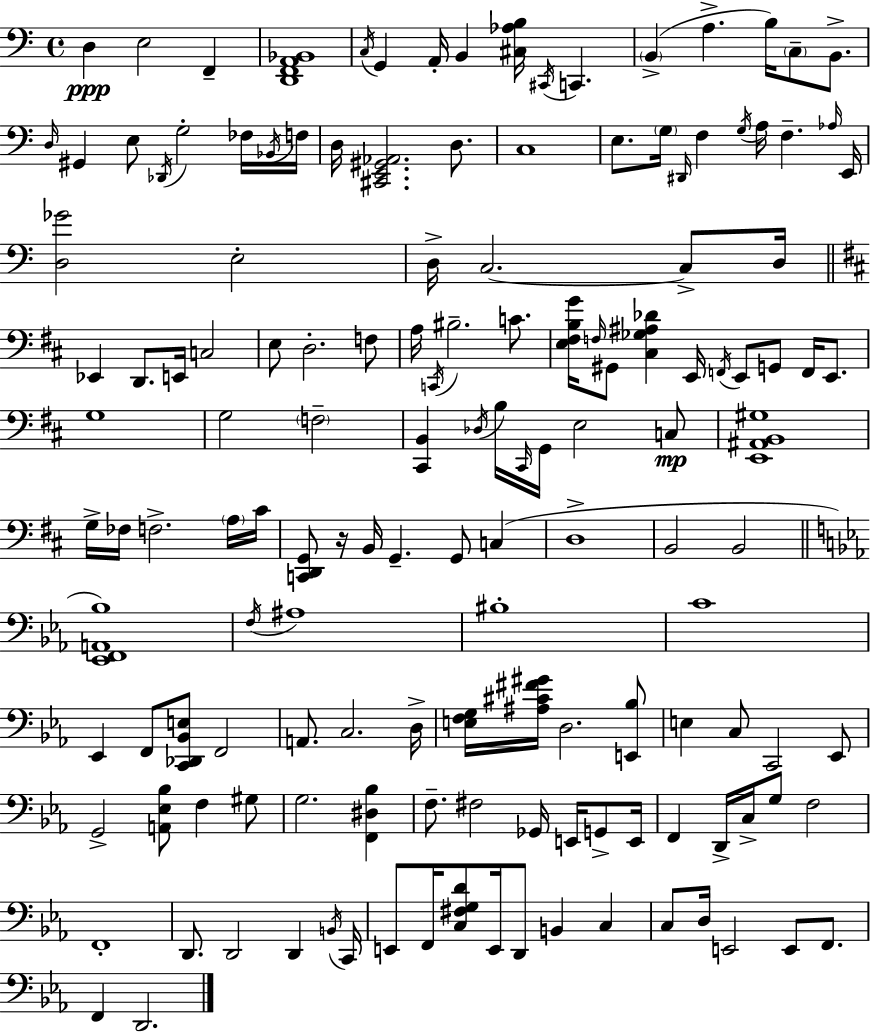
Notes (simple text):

D3/q E3/h F2/q [D2,F2,A2,Bb2]/w {C3/s} G2/q A2/s B2/q [C#3,Ab3,B3]/s {C#2/s} C2/q. B2/q A3/q. B3/s C3/e B2/e. {D3/s} G#2/q E3/e {Db2/s} G3/h Fb3/s {Bb2/s} F3/s D3/s [C#2,E2,G#2,Ab2]/h. D3/e. C3/w E3/e. G3/s {D#2/s} F3/q {G3/s} A3/s F3/q. {Ab3/s} E2/s [D3,Gb4]/h E3/h D3/s C3/h. C3/e D3/s Eb2/q D2/e. E2/s C3/h E3/e D3/h. F3/e A3/s {C2/s} B#3/h. C4/e. [E3,F#3,B3,G4]/s {F3/s} G#2/e [C#3,Gb3,A#3,Db4]/q E2/s {F2/s} E2/e G2/e F2/s E2/e. G3/w G3/h F3/h [C#2,B2]/q {Db3/s} B3/s {C#2/s} G2/s E3/h C3/e [E2,A#2,B2,G#3]/w G3/s Fb3/s F3/h. A3/s C#4/s [C2,D2,G2]/e R/s B2/s G2/q. G2/e C3/q D3/w B2/h B2/h [Eb2,F2,A2,Bb3]/w {F3/s} A#3/w B#3/w C4/w Eb2/q F2/e [C2,Db2,Bb2,E3]/e F2/h A2/e. C3/h. D3/s [E3,F3,G3]/s [A#3,C#4,F#4,G#4]/s D3/h. [E2,Bb3]/e E3/q C3/e C2/h Eb2/e G2/h [A2,Eb3,Bb3]/e F3/q G#3/e G3/h. [F2,D#3,Bb3]/q F3/e. F#3/h Gb2/s E2/s G2/e E2/s F2/q D2/s C3/s G3/e F3/h F2/w D2/e. D2/h D2/q {B2/s} C2/s E2/e F2/s [C3,F#3,G3,D4]/e E2/s D2/e B2/q C3/q C3/e D3/s E2/h E2/e F2/e. F2/q D2/h.